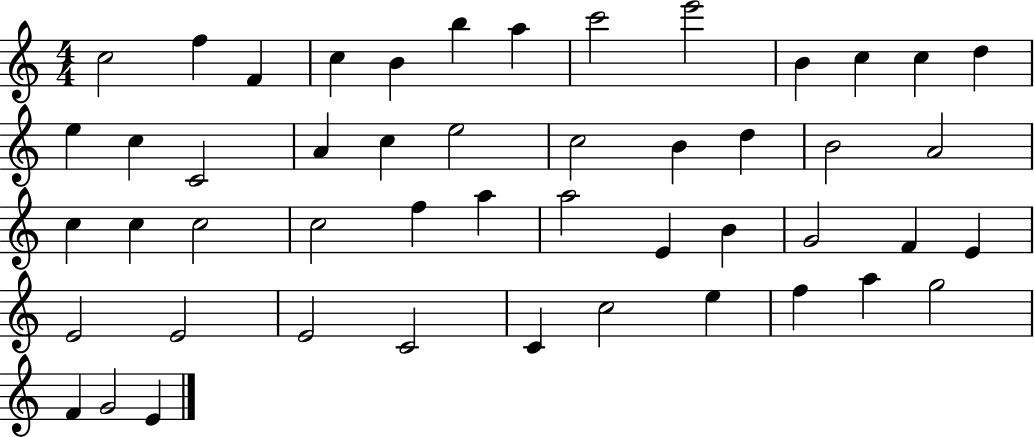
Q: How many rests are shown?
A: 0